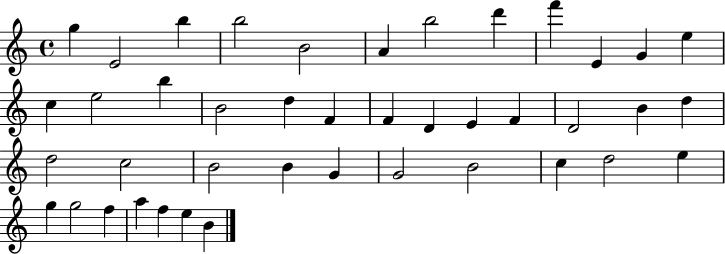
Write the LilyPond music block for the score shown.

{
  \clef treble
  \time 4/4
  \defaultTimeSignature
  \key c \major
  g''4 e'2 b''4 | b''2 b'2 | a'4 b''2 d'''4 | f'''4 e'4 g'4 e''4 | \break c''4 e''2 b''4 | b'2 d''4 f'4 | f'4 d'4 e'4 f'4 | d'2 b'4 d''4 | \break d''2 c''2 | b'2 b'4 g'4 | g'2 b'2 | c''4 d''2 e''4 | \break g''4 g''2 f''4 | a''4 f''4 e''4 b'4 | \bar "|."
}